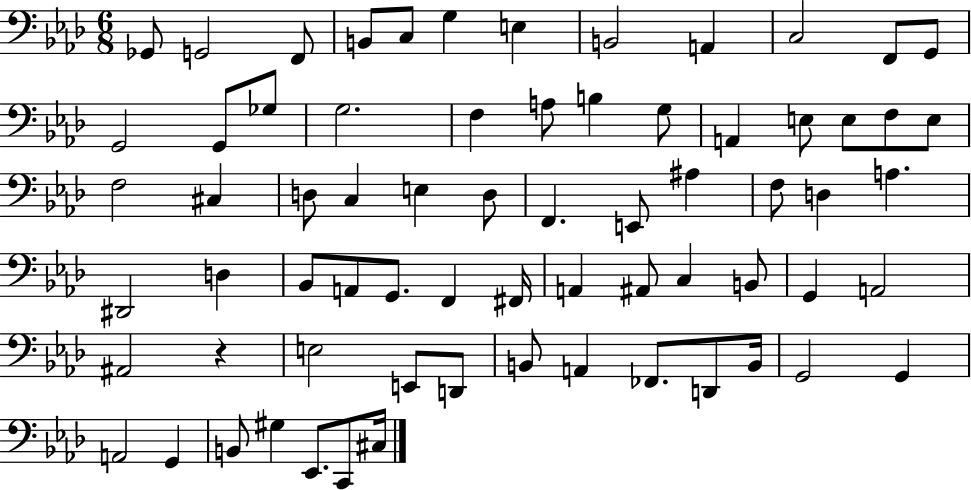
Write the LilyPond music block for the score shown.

{
  \clef bass
  \numericTimeSignature
  \time 6/8
  \key aes \major
  ges,8 g,2 f,8 | b,8 c8 g4 e4 | b,2 a,4 | c2 f,8 g,8 | \break g,2 g,8 ges8 | g2. | f4 a8 b4 g8 | a,4 e8 e8 f8 e8 | \break f2 cis4 | d8 c4 e4 d8 | f,4. e,8 ais4 | f8 d4 a4. | \break dis,2 d4 | bes,8 a,8 g,8. f,4 fis,16 | a,4 ais,8 c4 b,8 | g,4 a,2 | \break ais,2 r4 | e2 e,8 d,8 | b,8 a,4 fes,8. d,8 b,16 | g,2 g,4 | \break a,2 g,4 | b,8 gis4 ees,8. c,8 cis16 | \bar "|."
}